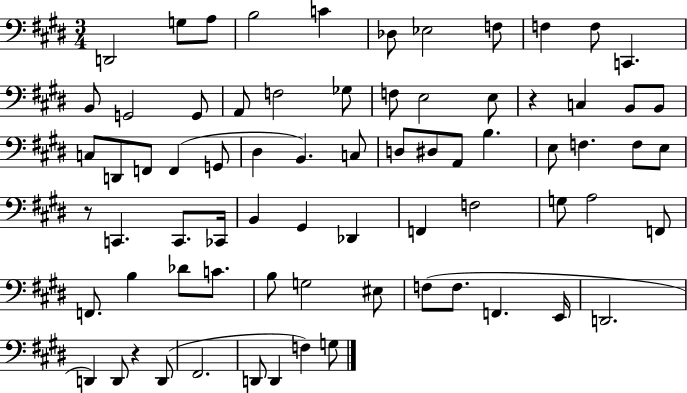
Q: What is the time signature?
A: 3/4